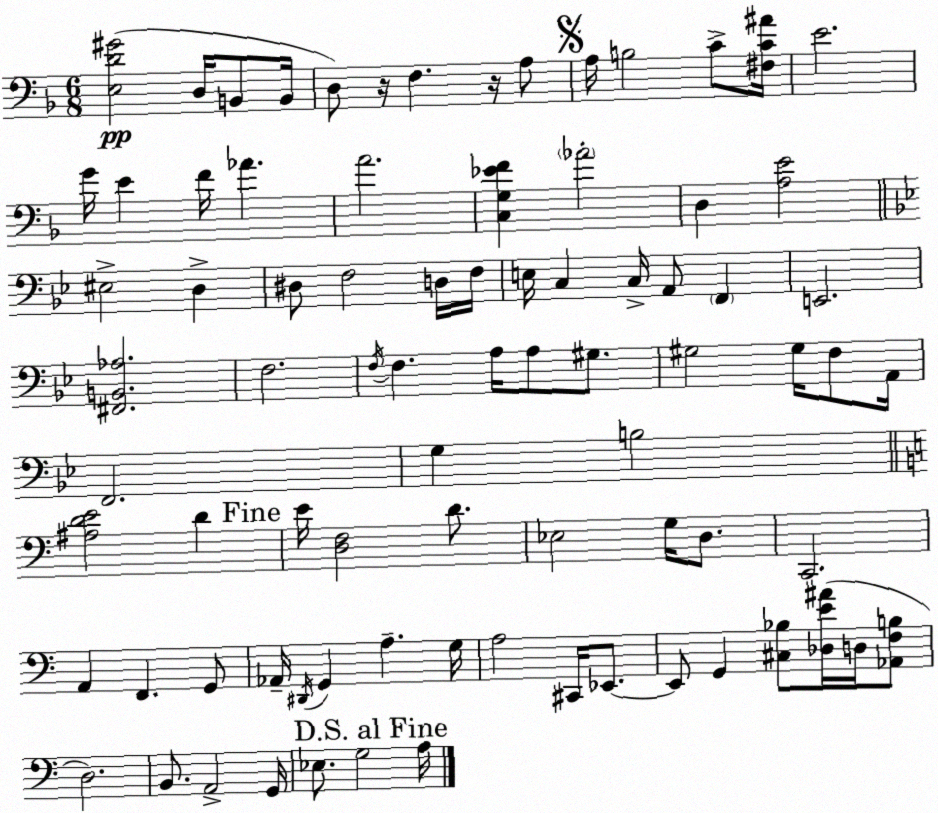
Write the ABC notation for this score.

X:1
T:
M:6/8
L:1/8
K:Dm clef=bass
(!pp![E,D^G]4 D,/2 =B,, =B,,/2 | D,) z/2 F,3 z/2 A, !segno!| A,/2 =B,4 !accent!C [^F,C^A]/2 | E6 |
G/2 E2 F/2 _A3 | A6 | [C,G,_EF]2 ._A4 | D,2 [A,E]4 ||
K:Bb clef=bass
!accent!^E,4 !accent!D,2 | ^D, F,4 =D,/2 F,/2 | =E,/2 C,2 !accent!C,/2 A,, F,,2 | =E,,6 |
[^F,,=B,,_A,]6 | F,6 | {/F,/2} F,3 A,/2 A, ^G,3/2 | ^G,4 ^G,/2 F, A,,/2 |
F,,6 | G,2 =B,4 ||
K:C clef=bass
[^A,DE]4 D2 "^Fine"| E/2 [D,F,]4 D3/2 | _E,4 G,/2 D,3/2 | C,,6 |
A,,2 F,,3 G,, | !tenuto!_A,,/2 {/^D,,/2} G,,2 !tenuto!=A,3 G,/2 | A,4 ^C,,/2 _E,,3/2- | _E,, G,,2 [^C,_B,] ([_D,=E^A]/2 =D,/2 [_A,,F,=B,] |
D,6) | B,,3/2 !accent!A,,4 G,,/2 | _E,3/2 G,4 A,/2 "^D.S. al Fine"|]